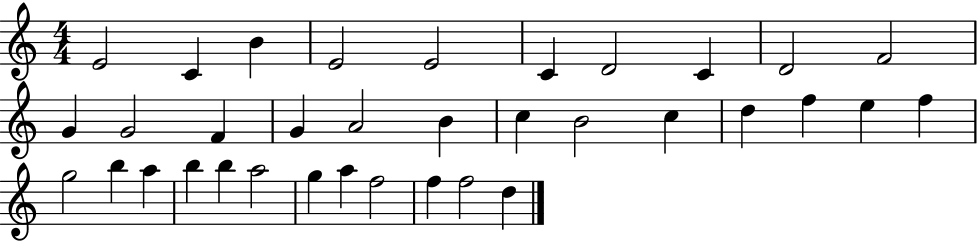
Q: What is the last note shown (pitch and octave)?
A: D5